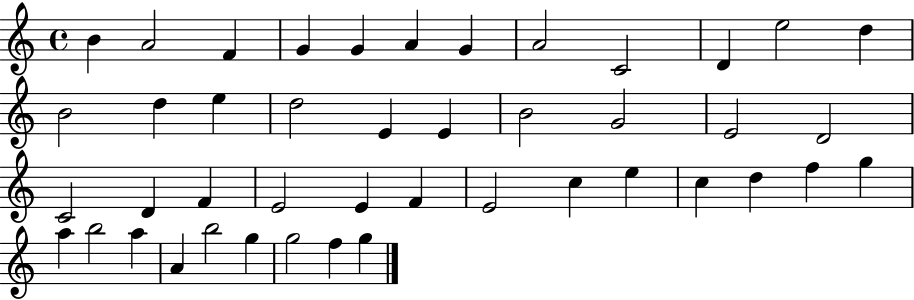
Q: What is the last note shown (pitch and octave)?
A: G5